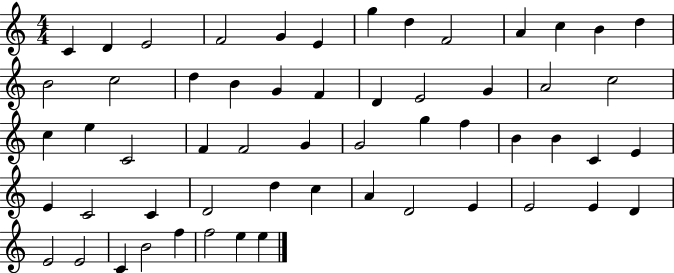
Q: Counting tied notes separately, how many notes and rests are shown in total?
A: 57